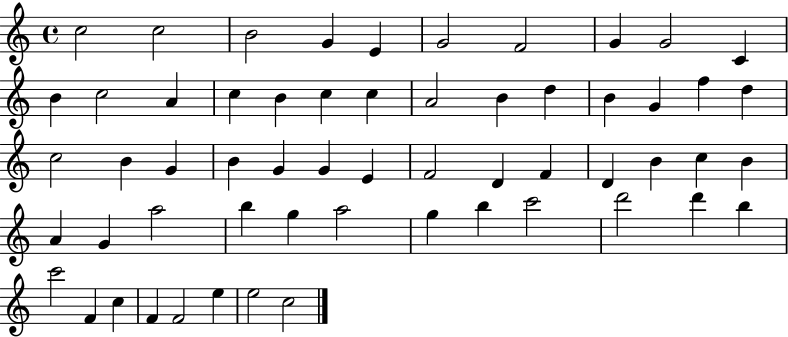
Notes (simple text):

C5/h C5/h B4/h G4/q E4/q G4/h F4/h G4/q G4/h C4/q B4/q C5/h A4/q C5/q B4/q C5/q C5/q A4/h B4/q D5/q B4/q G4/q F5/q D5/q C5/h B4/q G4/q B4/q G4/q G4/q E4/q F4/h D4/q F4/q D4/q B4/q C5/q B4/q A4/q G4/q A5/h B5/q G5/q A5/h G5/q B5/q C6/h D6/h D6/q B5/q C6/h F4/q C5/q F4/q F4/h E5/q E5/h C5/h